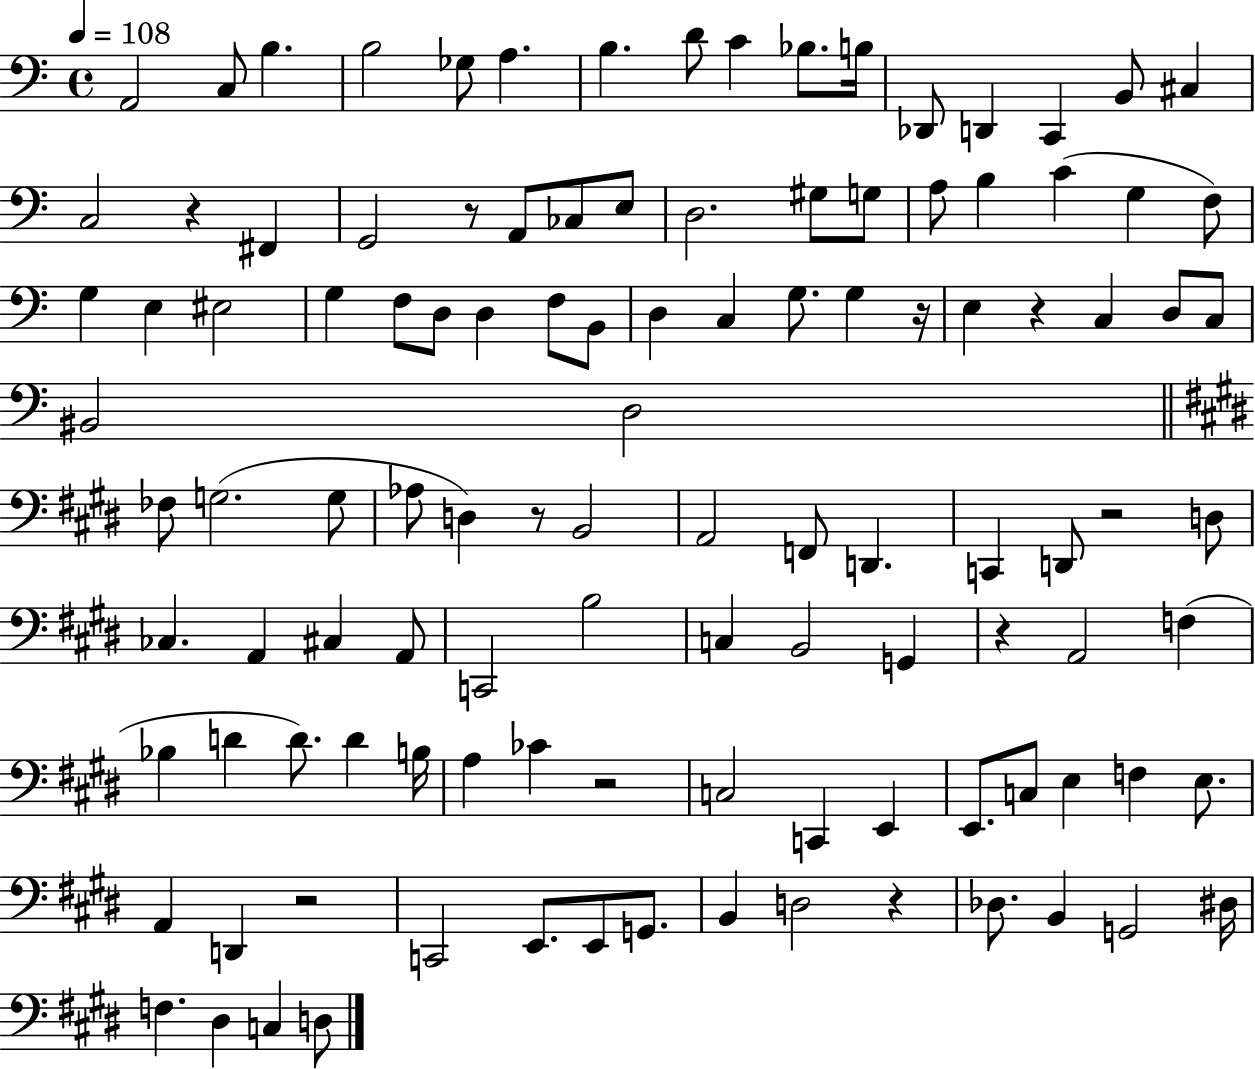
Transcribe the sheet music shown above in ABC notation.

X:1
T:
M:C
L:1/8
Q:1/4=108
K:C clef=bass
A,,4 C, B,3 | B,4 _G, A,3 | B,3 D C2 _B,3/2 =B,/2 | _D,, =D,,2 C,,2 B,, ^C,2 |
C,4 z2 ^F,,2 | G,,4 z A,, _C, E, | D,6 ^G, =G, | A, B,2 (C2 G,2 F,) |
G,2 E,2 ^E,4 | G,2 F, D, D,2 F, B,, | D,2 C,2 G,3/2 G,2 z/2 | E,2 z2 C,2 D, C, |
^B,,4 D,4 ||
K:E clef=bass
_F, (=G,6 =G, | _A, =D,2) z B,,4 | A,,4 =F,, =D,,3 | =C,,2 =D,, z4 =D, |
_C,3 A,,2 ^C,2 A,, | =C,,4 B,4 | =C,2 B,,4 =G,,2 | z2 A,,4 (=F,2 |
_B,2 =D2 =D3/2) =D2 =B,/2 | A,2 _C2 z4 | =C,4 =C,,2 E,,2 | E,,3/2 =C, E,2 =F,2 E,3/2 |
A,,2 =D,,2 z4 | =C,,4 E,,3/2 E,, =G,,3/2 | B,,2 =D,4 z2 | _D,3/2 B,,2 =G,,4 ^D,/2 |
=F,3 D,2 =C,2 =D, |]